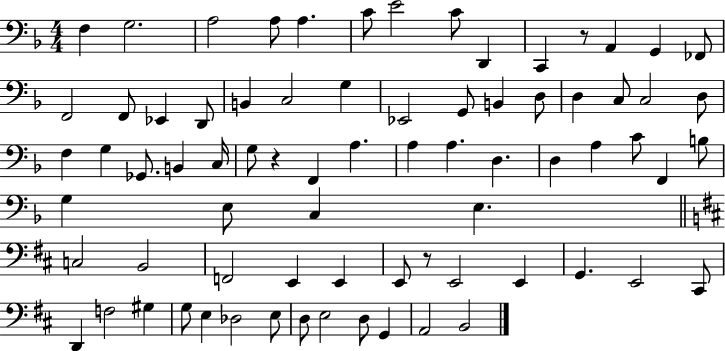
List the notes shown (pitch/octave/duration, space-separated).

F3/q G3/h. A3/h A3/e A3/q. C4/e E4/h C4/e D2/q C2/q R/e A2/q G2/q Fb2/e F2/h F2/e Eb2/q D2/e B2/q C3/h G3/q Eb2/h G2/e B2/q D3/e D3/q C3/e C3/h D3/e F3/q G3/q Gb2/e. B2/q C3/s G3/e R/q F2/q A3/q. A3/q A3/q. D3/q. D3/q A3/q C4/e F2/q B3/e G3/q E3/e C3/q E3/q. C3/h B2/h F2/h E2/q E2/q E2/e R/e E2/h E2/q G2/q. E2/h C#2/e D2/q F3/h G#3/q G3/e E3/q Db3/h E3/e D3/e E3/h D3/e G2/q A2/h B2/h